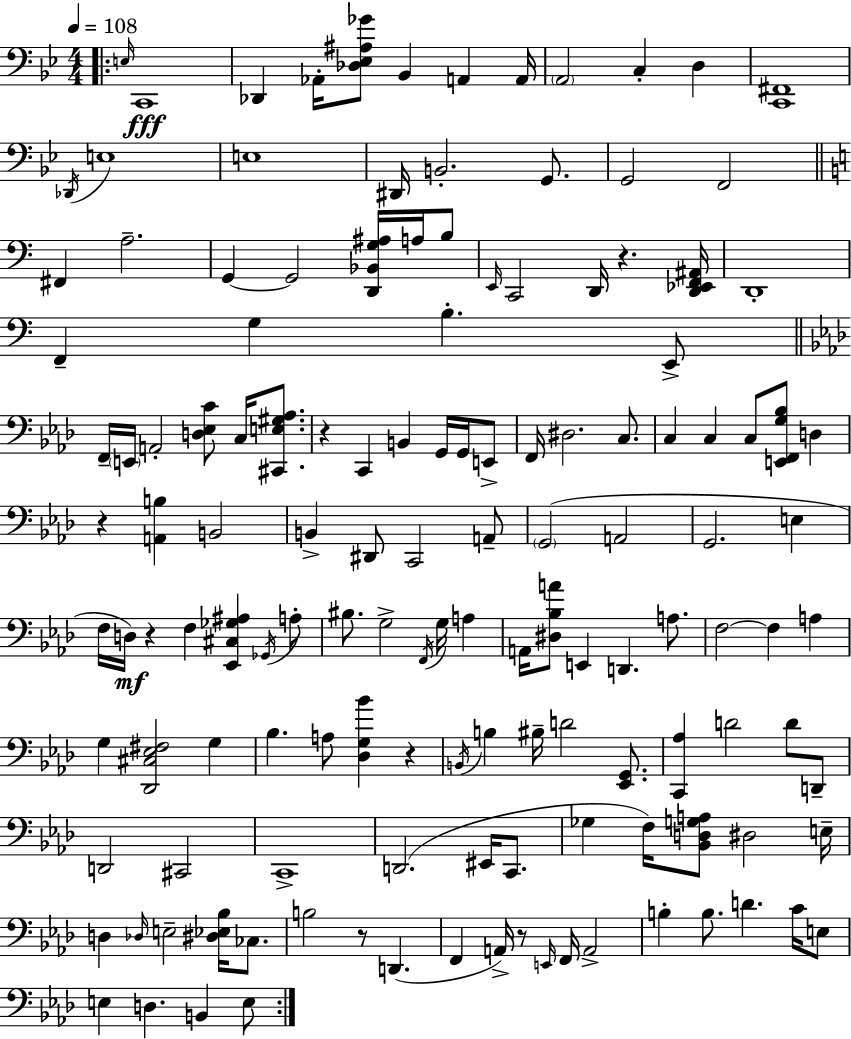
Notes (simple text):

{E3/s} C2/w Db2/q Ab2/s [Db3,Eb3,A#3,Gb4]/e Bb2/q A2/q A2/s A2/h C3/q D3/q [C2,F#2]/w {Db2/s} E3/w E3/w D#2/s B2/h. G2/e. G2/h F2/h F#2/q A3/h. G2/q G2/h [D2,Bb2,G3,A#3]/s A3/s B3/e {E2/s} C2/h D2/s R/q. [D2,Eb2,F2,A#2]/s D2/w F2/q G3/q B3/q. E2/e F2/s E2/s A2/h [D3,Eb3,C4]/e C3/s [C#2,E3,G#3,Ab3]/e. R/q C2/q B2/q G2/s G2/s E2/e F2/s D#3/h. C3/e. C3/q C3/q C3/e [E2,F2,G3,Bb3]/e D3/q R/q [A2,B3]/q B2/h B2/q D#2/e C2/h A2/e G2/h A2/h G2/h. E3/q F3/s D3/s R/q F3/q [Eb2,C#3,Gb3,A#3]/q {Gb2/s} A3/e B#3/e. G3/h {F2/s} G3/s A3/q A2/s [D#3,Bb3,A4]/e E2/q D2/q. A3/e. F3/h F3/q A3/q G3/q [Db2,C#3,Eb3,F#3]/h G3/q Bb3/q. A3/e [Db3,G3,Bb4]/q R/q {B2/s} B3/q B#3/s D4/h [Eb2,G2]/e. [C2,Ab3]/q D4/h D4/e D2/e D2/h C#2/h C2/w D2/h. E#2/s C2/e. Gb3/q F3/s [Bb2,D3,G3,A3]/e D#3/h E3/s D3/q {Db3/s} E3/h [D#3,Eb3,Bb3]/s Cb3/e. B3/h R/e D2/q. F2/q A2/s R/e {E2/s} F2/s A2/h B3/q B3/e. D4/q. C4/s E3/e E3/q D3/q. B2/q E3/e